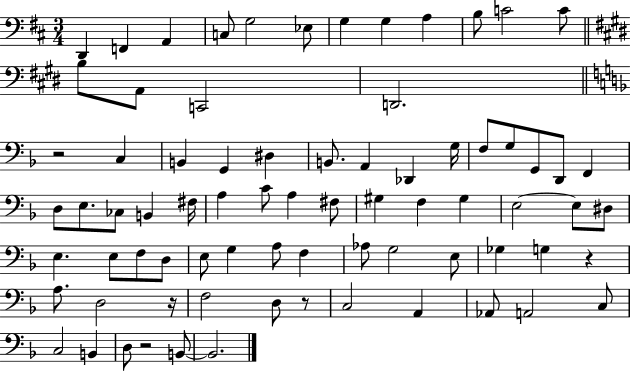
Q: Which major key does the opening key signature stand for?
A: D major